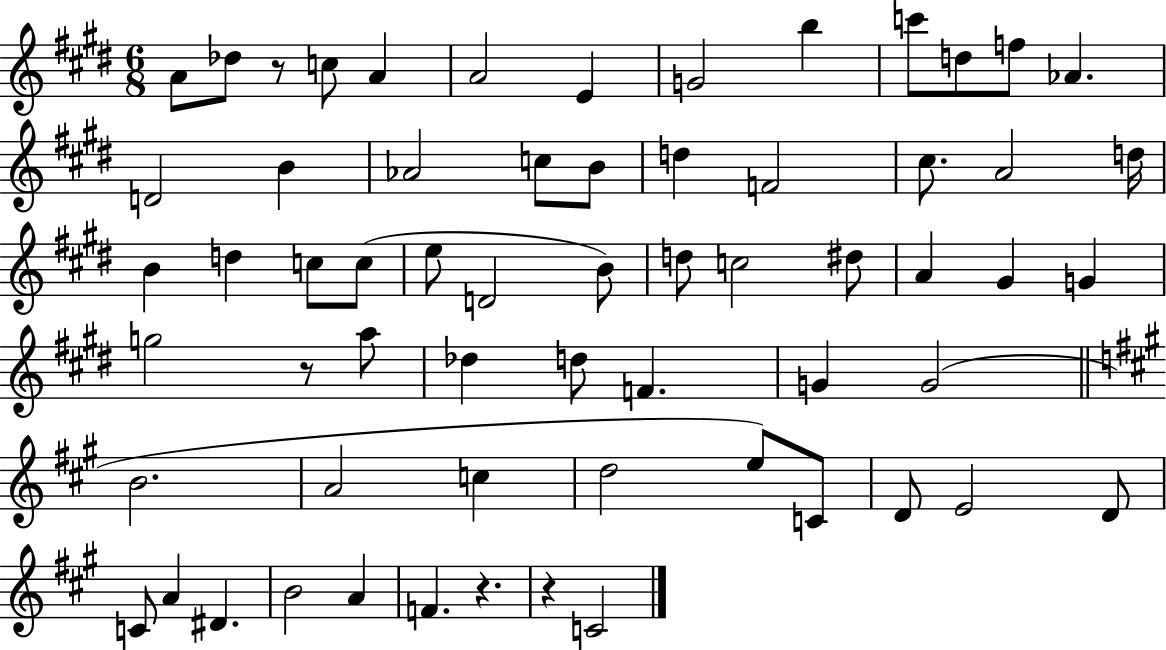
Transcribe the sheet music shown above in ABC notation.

X:1
T:
M:6/8
L:1/8
K:E
A _d z =c A2 | A4 E2 | =G4 b2 | =c' =d =f _A3 |
=D4 B2 | _A4 =c B | =d2 =F4 | c3/2 A4 =d/2 |
B2 =d2 =c (=c | e =D4 B) | =d =c4 ^d | A2 G2 =G2 |
=g4 z a | _d2 =d =F3 | =G2 (=G4 ||
K:A
B6 | A4 =c2 | d4 e) =C | D E4 D |
=C A2 ^D3 | B4 A2 | =F3 z3 | z2 =C4 |]